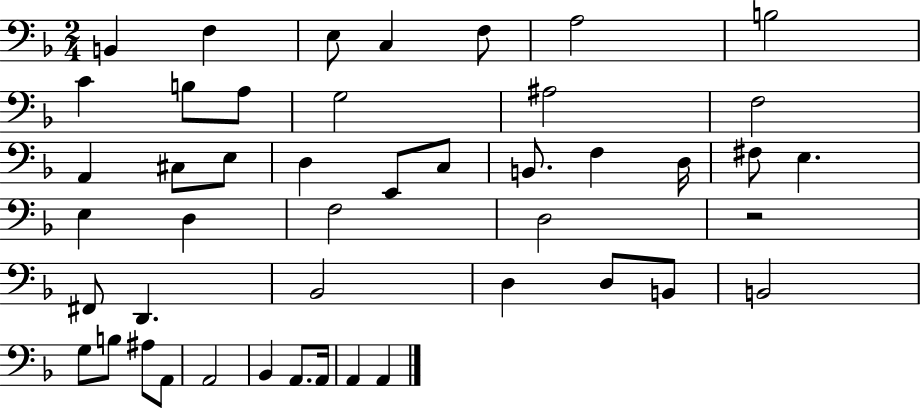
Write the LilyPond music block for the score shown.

{
  \clef bass
  \numericTimeSignature
  \time 2/4
  \key f \major
  b,4 f4 | e8 c4 f8 | a2 | b2 | \break c'4 b8 a8 | g2 | ais2 | f2 | \break a,4 cis8 e8 | d4 e,8 c8 | b,8. f4 d16 | fis8 e4. | \break e4 d4 | f2 | d2 | r2 | \break fis,8 d,4. | bes,2 | d4 d8 b,8 | b,2 | \break g8 b8 ais8 a,8 | a,2 | bes,4 a,8. a,16 | a,4 a,4 | \break \bar "|."
}